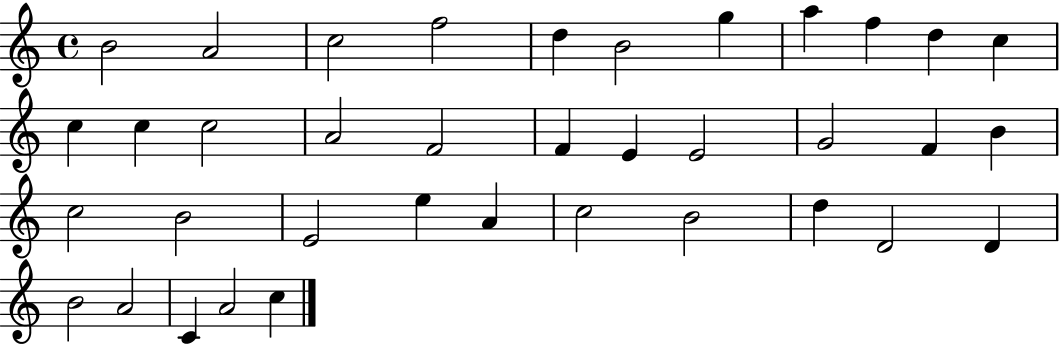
X:1
T:
M:C
L:1/8
K:C
B4 A4 | c4 f4 | d2 B4 g2 | a2 f2 d2 c2 |
c2 c2 c4 | A4 F4 | F2 E2 E4 | G4 F2 B2 |
c4 B4 | E4 e2 A2 | c4 B4 | d2 D4 D2 |
B4 A4 | C2 A4 c2 |]